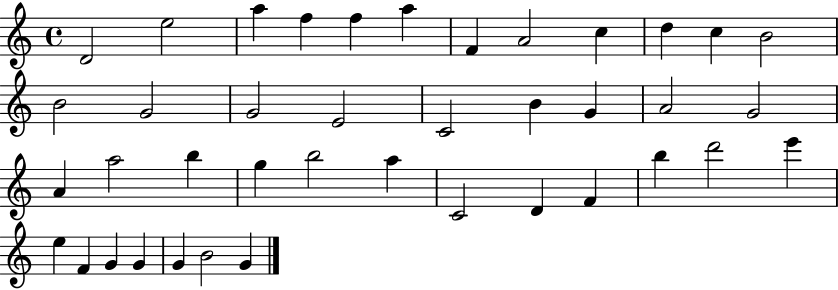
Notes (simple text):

D4/h E5/h A5/q F5/q F5/q A5/q F4/q A4/h C5/q D5/q C5/q B4/h B4/h G4/h G4/h E4/h C4/h B4/q G4/q A4/h G4/h A4/q A5/h B5/q G5/q B5/h A5/q C4/h D4/q F4/q B5/q D6/h E6/q E5/q F4/q G4/q G4/q G4/q B4/h G4/q